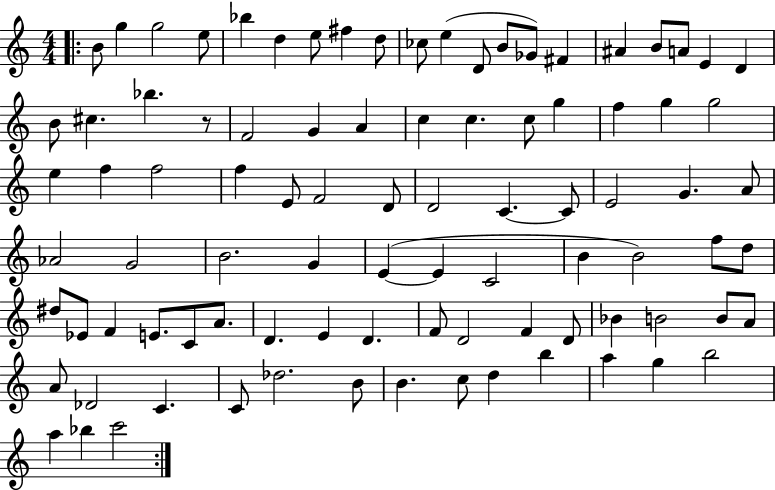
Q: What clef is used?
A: treble